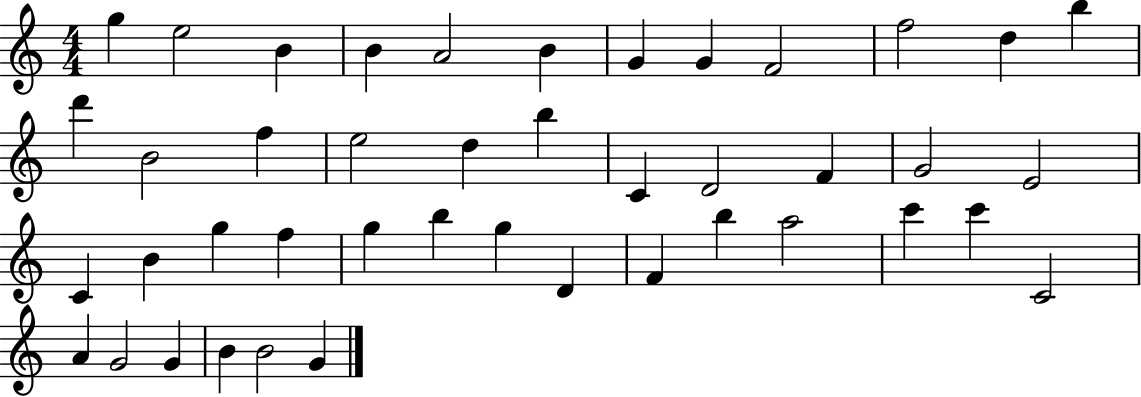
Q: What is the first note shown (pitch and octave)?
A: G5